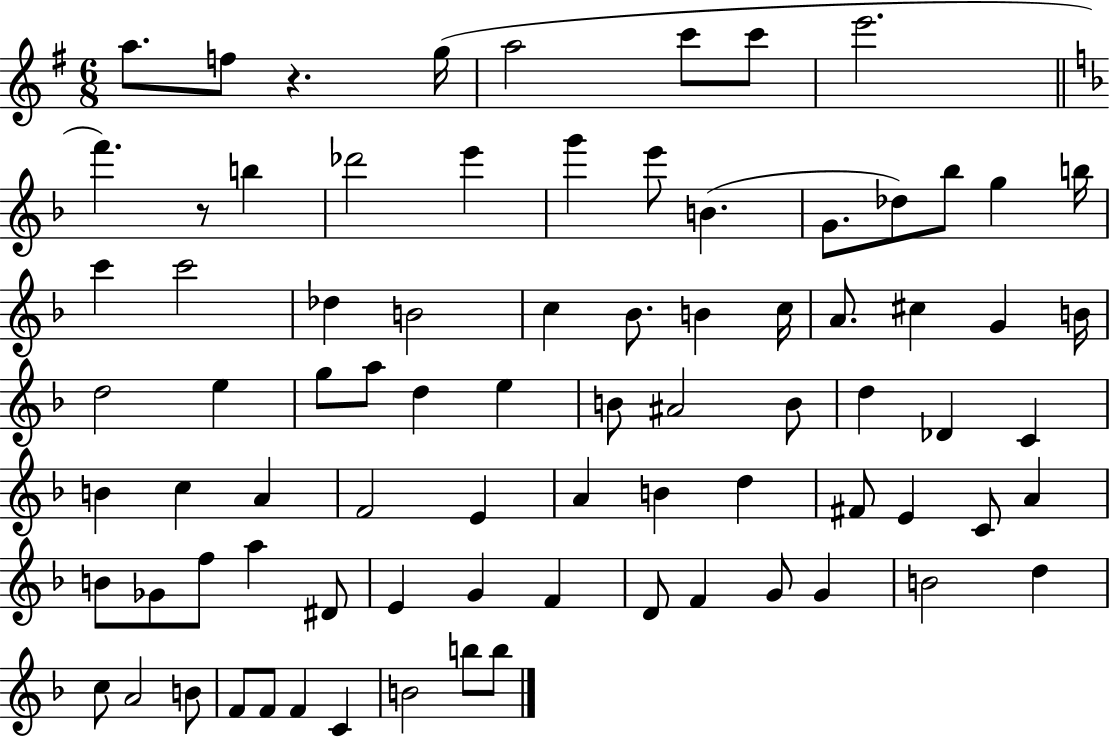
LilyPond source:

{
  \clef treble
  \numericTimeSignature
  \time 6/8
  \key g \major
  a''8. f''8 r4. g''16( | a''2 c'''8 c'''8 | e'''2. | \bar "||" \break \key f \major f'''4.) r8 b''4 | des'''2 e'''4 | g'''4 e'''8 b'4.( | g'8. des''8) bes''8 g''4 b''16 | \break c'''4 c'''2 | des''4 b'2 | c''4 bes'8. b'4 c''16 | a'8. cis''4 g'4 b'16 | \break d''2 e''4 | g''8 a''8 d''4 e''4 | b'8 ais'2 b'8 | d''4 des'4 c'4 | \break b'4 c''4 a'4 | f'2 e'4 | a'4 b'4 d''4 | fis'8 e'4 c'8 a'4 | \break b'8 ges'8 f''8 a''4 dis'8 | e'4 g'4 f'4 | d'8 f'4 g'8 g'4 | b'2 d''4 | \break c''8 a'2 b'8 | f'8 f'8 f'4 c'4 | b'2 b''8 b''8 | \bar "|."
}